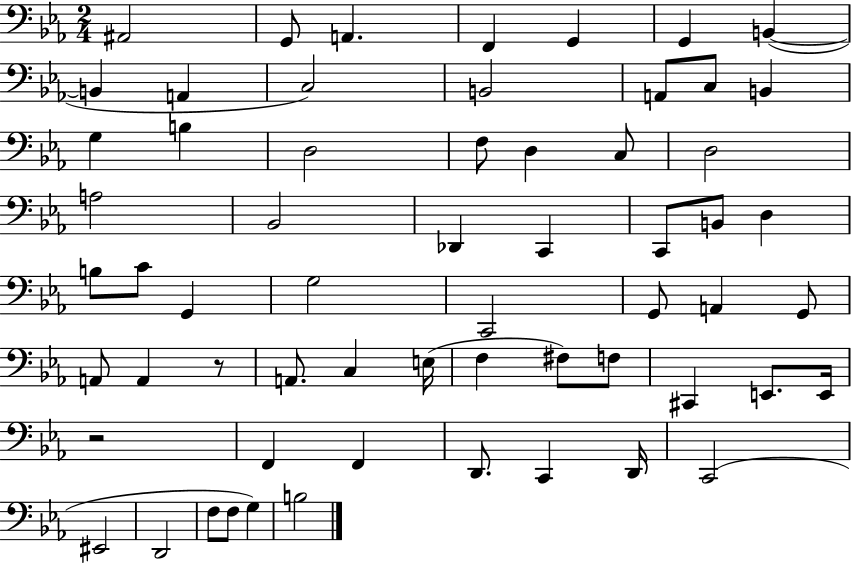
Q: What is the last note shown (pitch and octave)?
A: B3